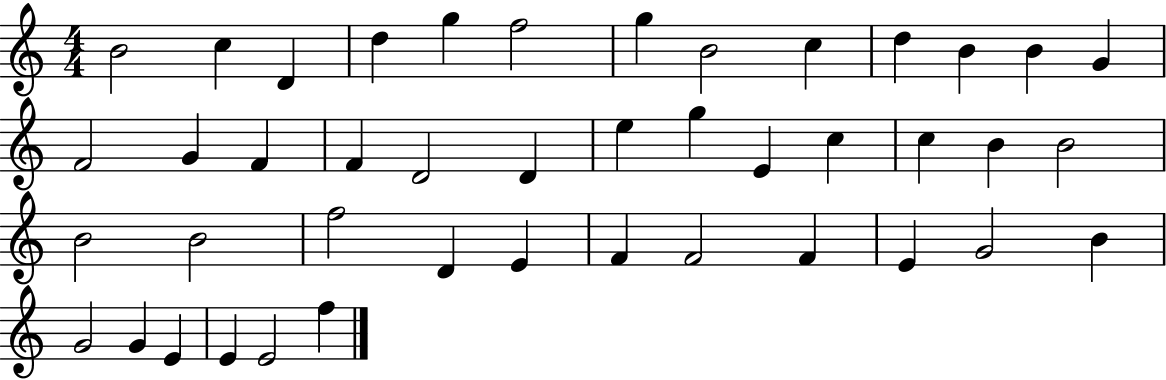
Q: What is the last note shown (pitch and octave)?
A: F5